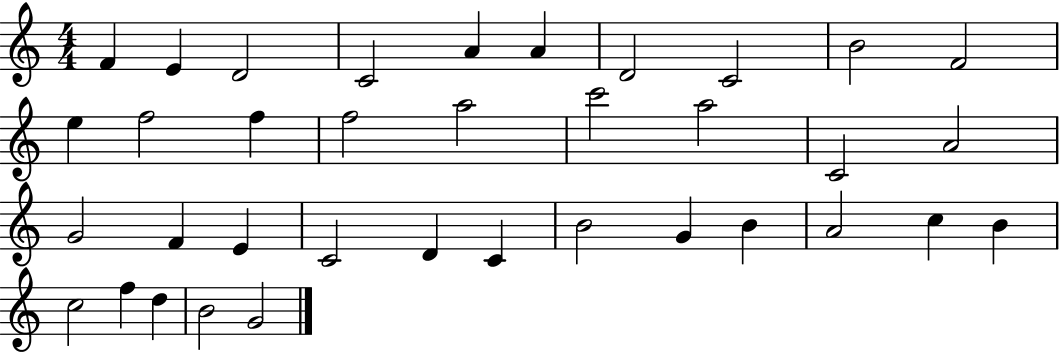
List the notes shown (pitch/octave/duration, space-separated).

F4/q E4/q D4/h C4/h A4/q A4/q D4/h C4/h B4/h F4/h E5/q F5/h F5/q F5/h A5/h C6/h A5/h C4/h A4/h G4/h F4/q E4/q C4/h D4/q C4/q B4/h G4/q B4/q A4/h C5/q B4/q C5/h F5/q D5/q B4/h G4/h